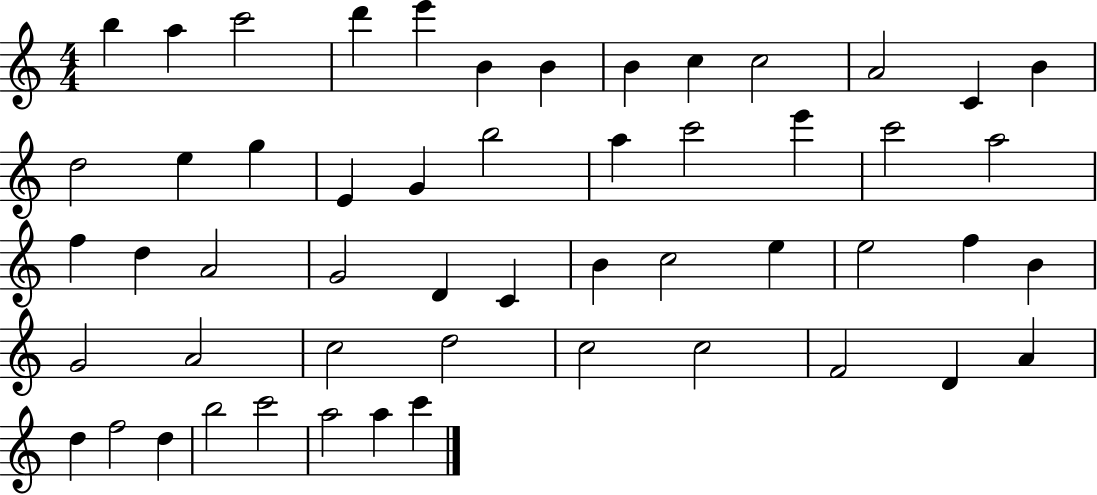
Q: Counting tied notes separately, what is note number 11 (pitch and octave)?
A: A4